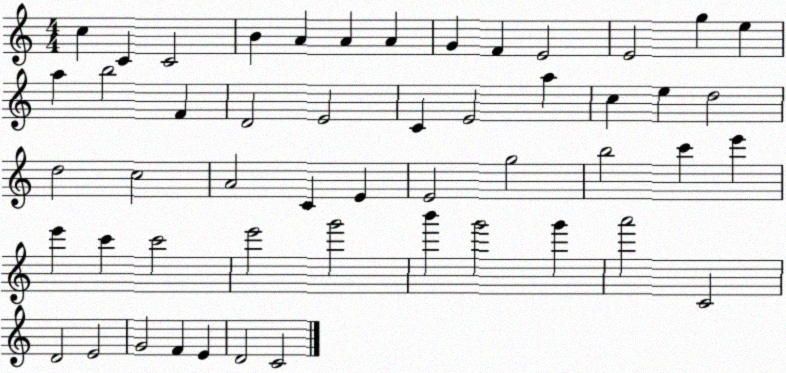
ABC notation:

X:1
T:
M:4/4
L:1/8
K:C
c2 C2 C4 | B2 A2 A2 A2 | G2 F2 E4 | E4 g2 e2 |
a2 b4 F2 | D4 E4 | C2 E4 a2 | c2 e2 d4 |
d4 c4 | A4 C2 E2 | E4 g4 | b4 c'2 e'2 |
e'2 c'2 c'4 | e'4 g'4 | b'2 g'4 g'2 | a'4 C4 |
D4 E4 | G4 F2 E2 | D4 C4 |]